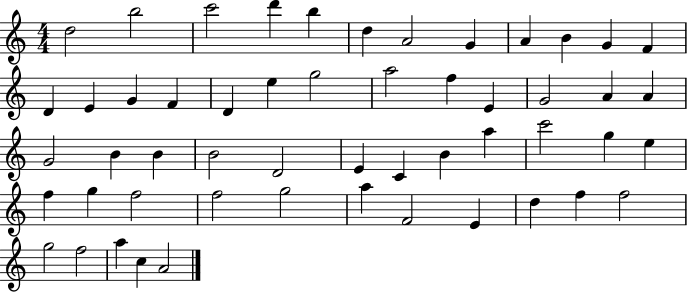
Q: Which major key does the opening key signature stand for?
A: C major